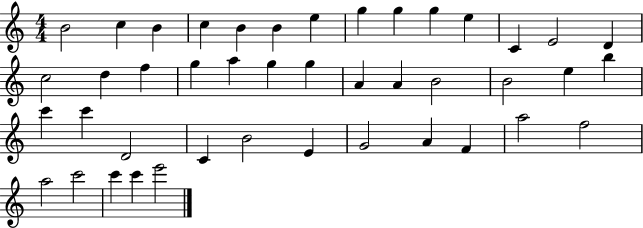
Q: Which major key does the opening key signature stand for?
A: C major